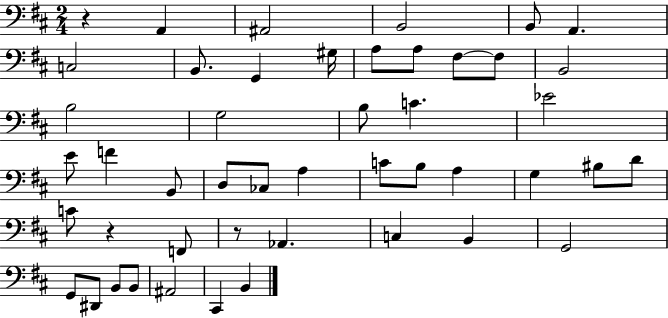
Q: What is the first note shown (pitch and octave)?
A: A2